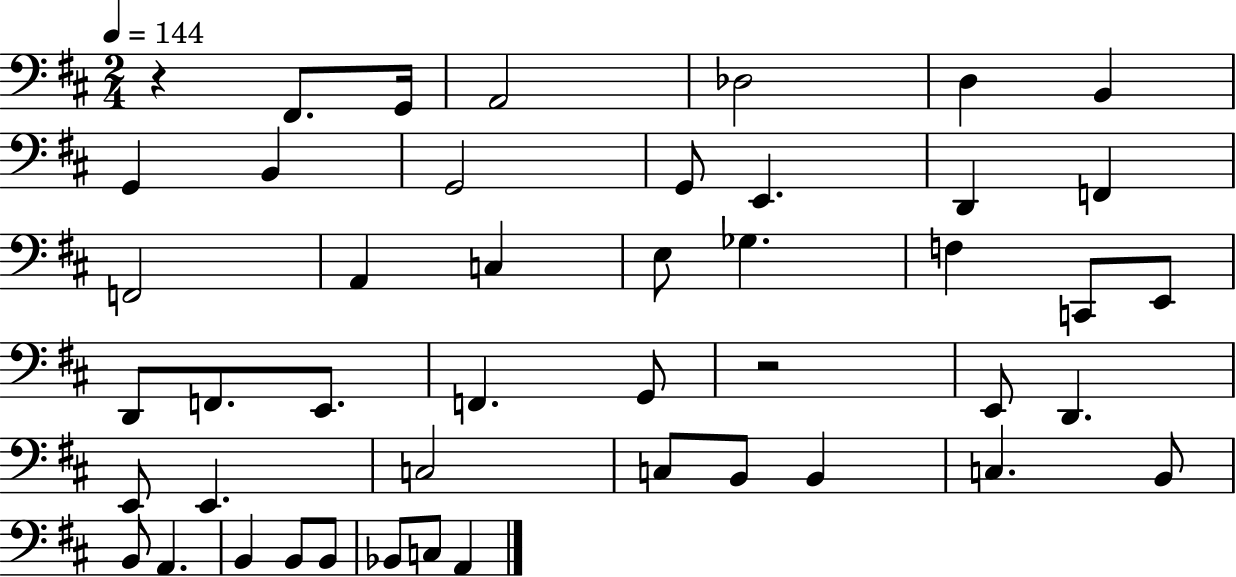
X:1
T:
M:2/4
L:1/8
Q:1/4=144
K:D clef=bass
z2 F,,3/2 G,,/2 | A,,4 | _D,4 | D,2 B,,2 |
G,,2 B,,2 | G,,4 | G,, E,,3 | D,,2 =F,,2 |
=F,,4 | A,,2 =C,2 | E, _G,3 | =F,2 =C,, E,, |
D,, =F,,3/2 E,,3/2 | =F,,3 G,, | z4 | E,, D,,3 |
E,, E,,3 | =C,4 | =C, B,, B,,2 | =C,3 B,, |
B,, A,,3 | B,,2 B,, B,, | _B,, =C, A,,2 |]